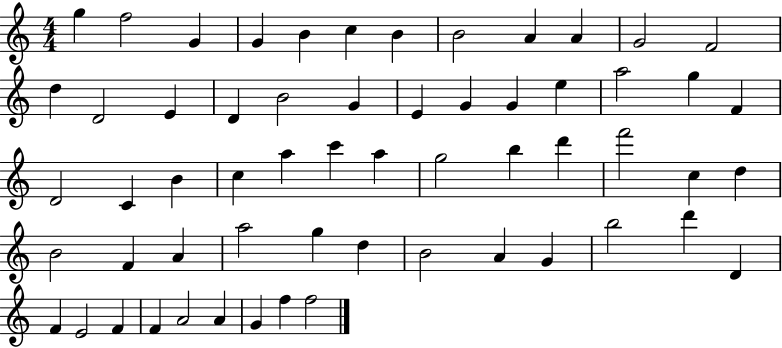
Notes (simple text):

G5/q F5/h G4/q G4/q B4/q C5/q B4/q B4/h A4/q A4/q G4/h F4/h D5/q D4/h E4/q D4/q B4/h G4/q E4/q G4/q G4/q E5/q A5/h G5/q F4/q D4/h C4/q B4/q C5/q A5/q C6/q A5/q G5/h B5/q D6/q F6/h C5/q D5/q B4/h F4/q A4/q A5/h G5/q D5/q B4/h A4/q G4/q B5/h D6/q D4/q F4/q E4/h F4/q F4/q A4/h A4/q G4/q F5/q F5/h